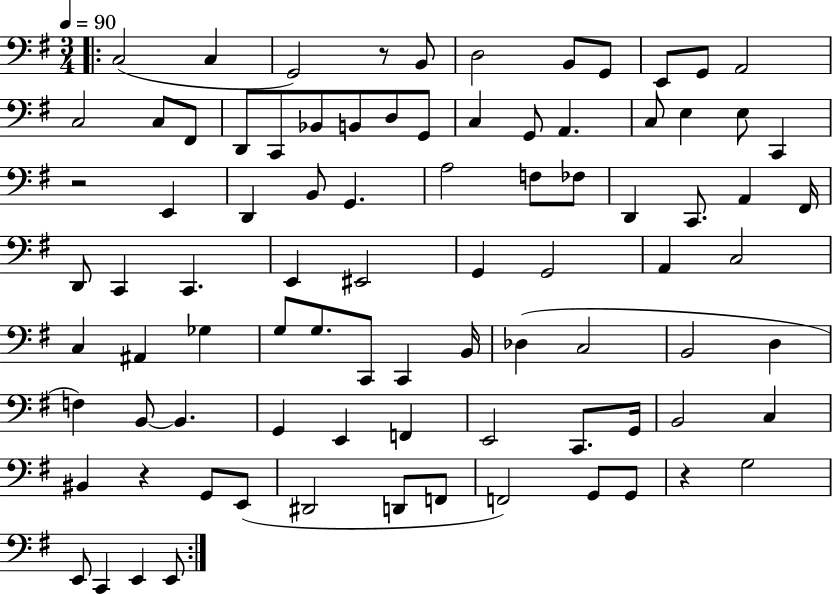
{
  \clef bass
  \numericTimeSignature
  \time 3/4
  \key g \major
  \tempo 4 = 90
  \repeat volta 2 { \bar ".|:" c2( c4 | g,2) r8 b,8 | d2 b,8 g,8 | e,8 g,8 a,2 | \break c2 c8 fis,8 | d,8 c,8 bes,8 b,8 d8 g,8 | c4 g,8 a,4. | c8 e4 e8 c,4 | \break r2 e,4 | d,4 b,8 g,4. | a2 f8 fes8 | d,4 c,8. a,4 fis,16 | \break d,8 c,4 c,4. | e,4 eis,2 | g,4 g,2 | a,4 c2 | \break c4 ais,4 ges4 | g8 g8. c,8 c,4 b,16 | des4( c2 | b,2 d4 | \break f4) b,8~ b,4. | g,4 e,4 f,4 | e,2 c,8. g,16 | b,2 c4 | \break bis,4 r4 g,8 e,8( | dis,2 d,8 f,8 | f,2) g,8 g,8 | r4 g2 | \break e,8 c,4 e,4 e,8 | }
}